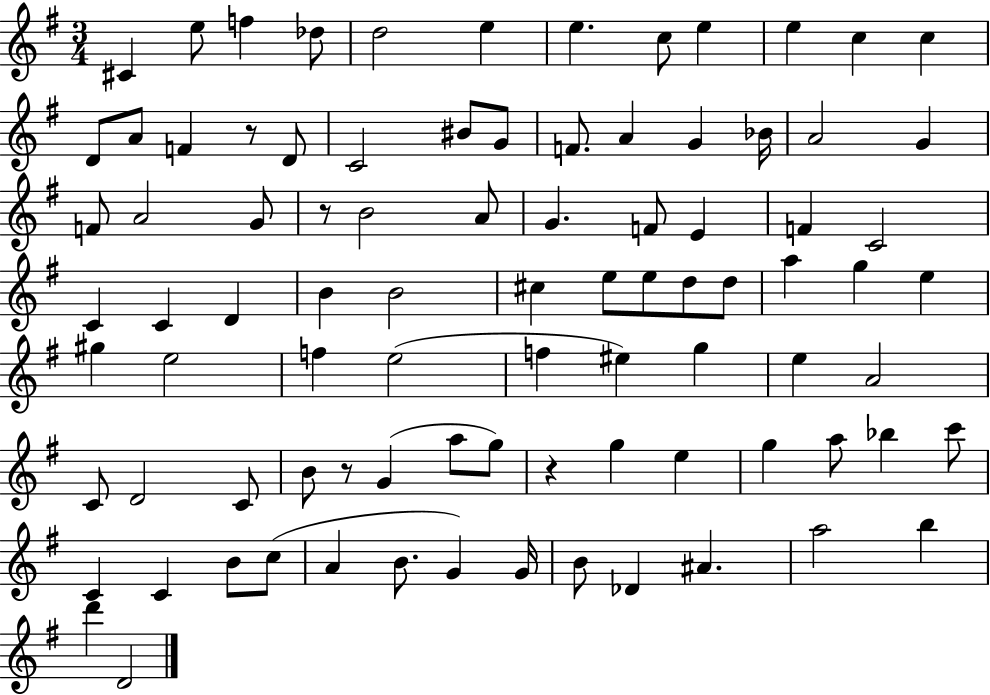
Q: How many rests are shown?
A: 4